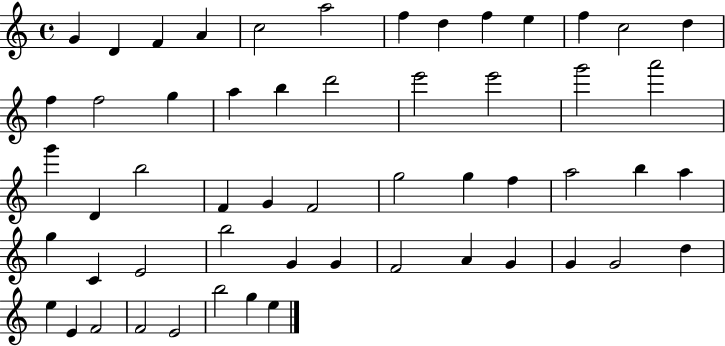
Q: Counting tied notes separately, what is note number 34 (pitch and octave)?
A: B5